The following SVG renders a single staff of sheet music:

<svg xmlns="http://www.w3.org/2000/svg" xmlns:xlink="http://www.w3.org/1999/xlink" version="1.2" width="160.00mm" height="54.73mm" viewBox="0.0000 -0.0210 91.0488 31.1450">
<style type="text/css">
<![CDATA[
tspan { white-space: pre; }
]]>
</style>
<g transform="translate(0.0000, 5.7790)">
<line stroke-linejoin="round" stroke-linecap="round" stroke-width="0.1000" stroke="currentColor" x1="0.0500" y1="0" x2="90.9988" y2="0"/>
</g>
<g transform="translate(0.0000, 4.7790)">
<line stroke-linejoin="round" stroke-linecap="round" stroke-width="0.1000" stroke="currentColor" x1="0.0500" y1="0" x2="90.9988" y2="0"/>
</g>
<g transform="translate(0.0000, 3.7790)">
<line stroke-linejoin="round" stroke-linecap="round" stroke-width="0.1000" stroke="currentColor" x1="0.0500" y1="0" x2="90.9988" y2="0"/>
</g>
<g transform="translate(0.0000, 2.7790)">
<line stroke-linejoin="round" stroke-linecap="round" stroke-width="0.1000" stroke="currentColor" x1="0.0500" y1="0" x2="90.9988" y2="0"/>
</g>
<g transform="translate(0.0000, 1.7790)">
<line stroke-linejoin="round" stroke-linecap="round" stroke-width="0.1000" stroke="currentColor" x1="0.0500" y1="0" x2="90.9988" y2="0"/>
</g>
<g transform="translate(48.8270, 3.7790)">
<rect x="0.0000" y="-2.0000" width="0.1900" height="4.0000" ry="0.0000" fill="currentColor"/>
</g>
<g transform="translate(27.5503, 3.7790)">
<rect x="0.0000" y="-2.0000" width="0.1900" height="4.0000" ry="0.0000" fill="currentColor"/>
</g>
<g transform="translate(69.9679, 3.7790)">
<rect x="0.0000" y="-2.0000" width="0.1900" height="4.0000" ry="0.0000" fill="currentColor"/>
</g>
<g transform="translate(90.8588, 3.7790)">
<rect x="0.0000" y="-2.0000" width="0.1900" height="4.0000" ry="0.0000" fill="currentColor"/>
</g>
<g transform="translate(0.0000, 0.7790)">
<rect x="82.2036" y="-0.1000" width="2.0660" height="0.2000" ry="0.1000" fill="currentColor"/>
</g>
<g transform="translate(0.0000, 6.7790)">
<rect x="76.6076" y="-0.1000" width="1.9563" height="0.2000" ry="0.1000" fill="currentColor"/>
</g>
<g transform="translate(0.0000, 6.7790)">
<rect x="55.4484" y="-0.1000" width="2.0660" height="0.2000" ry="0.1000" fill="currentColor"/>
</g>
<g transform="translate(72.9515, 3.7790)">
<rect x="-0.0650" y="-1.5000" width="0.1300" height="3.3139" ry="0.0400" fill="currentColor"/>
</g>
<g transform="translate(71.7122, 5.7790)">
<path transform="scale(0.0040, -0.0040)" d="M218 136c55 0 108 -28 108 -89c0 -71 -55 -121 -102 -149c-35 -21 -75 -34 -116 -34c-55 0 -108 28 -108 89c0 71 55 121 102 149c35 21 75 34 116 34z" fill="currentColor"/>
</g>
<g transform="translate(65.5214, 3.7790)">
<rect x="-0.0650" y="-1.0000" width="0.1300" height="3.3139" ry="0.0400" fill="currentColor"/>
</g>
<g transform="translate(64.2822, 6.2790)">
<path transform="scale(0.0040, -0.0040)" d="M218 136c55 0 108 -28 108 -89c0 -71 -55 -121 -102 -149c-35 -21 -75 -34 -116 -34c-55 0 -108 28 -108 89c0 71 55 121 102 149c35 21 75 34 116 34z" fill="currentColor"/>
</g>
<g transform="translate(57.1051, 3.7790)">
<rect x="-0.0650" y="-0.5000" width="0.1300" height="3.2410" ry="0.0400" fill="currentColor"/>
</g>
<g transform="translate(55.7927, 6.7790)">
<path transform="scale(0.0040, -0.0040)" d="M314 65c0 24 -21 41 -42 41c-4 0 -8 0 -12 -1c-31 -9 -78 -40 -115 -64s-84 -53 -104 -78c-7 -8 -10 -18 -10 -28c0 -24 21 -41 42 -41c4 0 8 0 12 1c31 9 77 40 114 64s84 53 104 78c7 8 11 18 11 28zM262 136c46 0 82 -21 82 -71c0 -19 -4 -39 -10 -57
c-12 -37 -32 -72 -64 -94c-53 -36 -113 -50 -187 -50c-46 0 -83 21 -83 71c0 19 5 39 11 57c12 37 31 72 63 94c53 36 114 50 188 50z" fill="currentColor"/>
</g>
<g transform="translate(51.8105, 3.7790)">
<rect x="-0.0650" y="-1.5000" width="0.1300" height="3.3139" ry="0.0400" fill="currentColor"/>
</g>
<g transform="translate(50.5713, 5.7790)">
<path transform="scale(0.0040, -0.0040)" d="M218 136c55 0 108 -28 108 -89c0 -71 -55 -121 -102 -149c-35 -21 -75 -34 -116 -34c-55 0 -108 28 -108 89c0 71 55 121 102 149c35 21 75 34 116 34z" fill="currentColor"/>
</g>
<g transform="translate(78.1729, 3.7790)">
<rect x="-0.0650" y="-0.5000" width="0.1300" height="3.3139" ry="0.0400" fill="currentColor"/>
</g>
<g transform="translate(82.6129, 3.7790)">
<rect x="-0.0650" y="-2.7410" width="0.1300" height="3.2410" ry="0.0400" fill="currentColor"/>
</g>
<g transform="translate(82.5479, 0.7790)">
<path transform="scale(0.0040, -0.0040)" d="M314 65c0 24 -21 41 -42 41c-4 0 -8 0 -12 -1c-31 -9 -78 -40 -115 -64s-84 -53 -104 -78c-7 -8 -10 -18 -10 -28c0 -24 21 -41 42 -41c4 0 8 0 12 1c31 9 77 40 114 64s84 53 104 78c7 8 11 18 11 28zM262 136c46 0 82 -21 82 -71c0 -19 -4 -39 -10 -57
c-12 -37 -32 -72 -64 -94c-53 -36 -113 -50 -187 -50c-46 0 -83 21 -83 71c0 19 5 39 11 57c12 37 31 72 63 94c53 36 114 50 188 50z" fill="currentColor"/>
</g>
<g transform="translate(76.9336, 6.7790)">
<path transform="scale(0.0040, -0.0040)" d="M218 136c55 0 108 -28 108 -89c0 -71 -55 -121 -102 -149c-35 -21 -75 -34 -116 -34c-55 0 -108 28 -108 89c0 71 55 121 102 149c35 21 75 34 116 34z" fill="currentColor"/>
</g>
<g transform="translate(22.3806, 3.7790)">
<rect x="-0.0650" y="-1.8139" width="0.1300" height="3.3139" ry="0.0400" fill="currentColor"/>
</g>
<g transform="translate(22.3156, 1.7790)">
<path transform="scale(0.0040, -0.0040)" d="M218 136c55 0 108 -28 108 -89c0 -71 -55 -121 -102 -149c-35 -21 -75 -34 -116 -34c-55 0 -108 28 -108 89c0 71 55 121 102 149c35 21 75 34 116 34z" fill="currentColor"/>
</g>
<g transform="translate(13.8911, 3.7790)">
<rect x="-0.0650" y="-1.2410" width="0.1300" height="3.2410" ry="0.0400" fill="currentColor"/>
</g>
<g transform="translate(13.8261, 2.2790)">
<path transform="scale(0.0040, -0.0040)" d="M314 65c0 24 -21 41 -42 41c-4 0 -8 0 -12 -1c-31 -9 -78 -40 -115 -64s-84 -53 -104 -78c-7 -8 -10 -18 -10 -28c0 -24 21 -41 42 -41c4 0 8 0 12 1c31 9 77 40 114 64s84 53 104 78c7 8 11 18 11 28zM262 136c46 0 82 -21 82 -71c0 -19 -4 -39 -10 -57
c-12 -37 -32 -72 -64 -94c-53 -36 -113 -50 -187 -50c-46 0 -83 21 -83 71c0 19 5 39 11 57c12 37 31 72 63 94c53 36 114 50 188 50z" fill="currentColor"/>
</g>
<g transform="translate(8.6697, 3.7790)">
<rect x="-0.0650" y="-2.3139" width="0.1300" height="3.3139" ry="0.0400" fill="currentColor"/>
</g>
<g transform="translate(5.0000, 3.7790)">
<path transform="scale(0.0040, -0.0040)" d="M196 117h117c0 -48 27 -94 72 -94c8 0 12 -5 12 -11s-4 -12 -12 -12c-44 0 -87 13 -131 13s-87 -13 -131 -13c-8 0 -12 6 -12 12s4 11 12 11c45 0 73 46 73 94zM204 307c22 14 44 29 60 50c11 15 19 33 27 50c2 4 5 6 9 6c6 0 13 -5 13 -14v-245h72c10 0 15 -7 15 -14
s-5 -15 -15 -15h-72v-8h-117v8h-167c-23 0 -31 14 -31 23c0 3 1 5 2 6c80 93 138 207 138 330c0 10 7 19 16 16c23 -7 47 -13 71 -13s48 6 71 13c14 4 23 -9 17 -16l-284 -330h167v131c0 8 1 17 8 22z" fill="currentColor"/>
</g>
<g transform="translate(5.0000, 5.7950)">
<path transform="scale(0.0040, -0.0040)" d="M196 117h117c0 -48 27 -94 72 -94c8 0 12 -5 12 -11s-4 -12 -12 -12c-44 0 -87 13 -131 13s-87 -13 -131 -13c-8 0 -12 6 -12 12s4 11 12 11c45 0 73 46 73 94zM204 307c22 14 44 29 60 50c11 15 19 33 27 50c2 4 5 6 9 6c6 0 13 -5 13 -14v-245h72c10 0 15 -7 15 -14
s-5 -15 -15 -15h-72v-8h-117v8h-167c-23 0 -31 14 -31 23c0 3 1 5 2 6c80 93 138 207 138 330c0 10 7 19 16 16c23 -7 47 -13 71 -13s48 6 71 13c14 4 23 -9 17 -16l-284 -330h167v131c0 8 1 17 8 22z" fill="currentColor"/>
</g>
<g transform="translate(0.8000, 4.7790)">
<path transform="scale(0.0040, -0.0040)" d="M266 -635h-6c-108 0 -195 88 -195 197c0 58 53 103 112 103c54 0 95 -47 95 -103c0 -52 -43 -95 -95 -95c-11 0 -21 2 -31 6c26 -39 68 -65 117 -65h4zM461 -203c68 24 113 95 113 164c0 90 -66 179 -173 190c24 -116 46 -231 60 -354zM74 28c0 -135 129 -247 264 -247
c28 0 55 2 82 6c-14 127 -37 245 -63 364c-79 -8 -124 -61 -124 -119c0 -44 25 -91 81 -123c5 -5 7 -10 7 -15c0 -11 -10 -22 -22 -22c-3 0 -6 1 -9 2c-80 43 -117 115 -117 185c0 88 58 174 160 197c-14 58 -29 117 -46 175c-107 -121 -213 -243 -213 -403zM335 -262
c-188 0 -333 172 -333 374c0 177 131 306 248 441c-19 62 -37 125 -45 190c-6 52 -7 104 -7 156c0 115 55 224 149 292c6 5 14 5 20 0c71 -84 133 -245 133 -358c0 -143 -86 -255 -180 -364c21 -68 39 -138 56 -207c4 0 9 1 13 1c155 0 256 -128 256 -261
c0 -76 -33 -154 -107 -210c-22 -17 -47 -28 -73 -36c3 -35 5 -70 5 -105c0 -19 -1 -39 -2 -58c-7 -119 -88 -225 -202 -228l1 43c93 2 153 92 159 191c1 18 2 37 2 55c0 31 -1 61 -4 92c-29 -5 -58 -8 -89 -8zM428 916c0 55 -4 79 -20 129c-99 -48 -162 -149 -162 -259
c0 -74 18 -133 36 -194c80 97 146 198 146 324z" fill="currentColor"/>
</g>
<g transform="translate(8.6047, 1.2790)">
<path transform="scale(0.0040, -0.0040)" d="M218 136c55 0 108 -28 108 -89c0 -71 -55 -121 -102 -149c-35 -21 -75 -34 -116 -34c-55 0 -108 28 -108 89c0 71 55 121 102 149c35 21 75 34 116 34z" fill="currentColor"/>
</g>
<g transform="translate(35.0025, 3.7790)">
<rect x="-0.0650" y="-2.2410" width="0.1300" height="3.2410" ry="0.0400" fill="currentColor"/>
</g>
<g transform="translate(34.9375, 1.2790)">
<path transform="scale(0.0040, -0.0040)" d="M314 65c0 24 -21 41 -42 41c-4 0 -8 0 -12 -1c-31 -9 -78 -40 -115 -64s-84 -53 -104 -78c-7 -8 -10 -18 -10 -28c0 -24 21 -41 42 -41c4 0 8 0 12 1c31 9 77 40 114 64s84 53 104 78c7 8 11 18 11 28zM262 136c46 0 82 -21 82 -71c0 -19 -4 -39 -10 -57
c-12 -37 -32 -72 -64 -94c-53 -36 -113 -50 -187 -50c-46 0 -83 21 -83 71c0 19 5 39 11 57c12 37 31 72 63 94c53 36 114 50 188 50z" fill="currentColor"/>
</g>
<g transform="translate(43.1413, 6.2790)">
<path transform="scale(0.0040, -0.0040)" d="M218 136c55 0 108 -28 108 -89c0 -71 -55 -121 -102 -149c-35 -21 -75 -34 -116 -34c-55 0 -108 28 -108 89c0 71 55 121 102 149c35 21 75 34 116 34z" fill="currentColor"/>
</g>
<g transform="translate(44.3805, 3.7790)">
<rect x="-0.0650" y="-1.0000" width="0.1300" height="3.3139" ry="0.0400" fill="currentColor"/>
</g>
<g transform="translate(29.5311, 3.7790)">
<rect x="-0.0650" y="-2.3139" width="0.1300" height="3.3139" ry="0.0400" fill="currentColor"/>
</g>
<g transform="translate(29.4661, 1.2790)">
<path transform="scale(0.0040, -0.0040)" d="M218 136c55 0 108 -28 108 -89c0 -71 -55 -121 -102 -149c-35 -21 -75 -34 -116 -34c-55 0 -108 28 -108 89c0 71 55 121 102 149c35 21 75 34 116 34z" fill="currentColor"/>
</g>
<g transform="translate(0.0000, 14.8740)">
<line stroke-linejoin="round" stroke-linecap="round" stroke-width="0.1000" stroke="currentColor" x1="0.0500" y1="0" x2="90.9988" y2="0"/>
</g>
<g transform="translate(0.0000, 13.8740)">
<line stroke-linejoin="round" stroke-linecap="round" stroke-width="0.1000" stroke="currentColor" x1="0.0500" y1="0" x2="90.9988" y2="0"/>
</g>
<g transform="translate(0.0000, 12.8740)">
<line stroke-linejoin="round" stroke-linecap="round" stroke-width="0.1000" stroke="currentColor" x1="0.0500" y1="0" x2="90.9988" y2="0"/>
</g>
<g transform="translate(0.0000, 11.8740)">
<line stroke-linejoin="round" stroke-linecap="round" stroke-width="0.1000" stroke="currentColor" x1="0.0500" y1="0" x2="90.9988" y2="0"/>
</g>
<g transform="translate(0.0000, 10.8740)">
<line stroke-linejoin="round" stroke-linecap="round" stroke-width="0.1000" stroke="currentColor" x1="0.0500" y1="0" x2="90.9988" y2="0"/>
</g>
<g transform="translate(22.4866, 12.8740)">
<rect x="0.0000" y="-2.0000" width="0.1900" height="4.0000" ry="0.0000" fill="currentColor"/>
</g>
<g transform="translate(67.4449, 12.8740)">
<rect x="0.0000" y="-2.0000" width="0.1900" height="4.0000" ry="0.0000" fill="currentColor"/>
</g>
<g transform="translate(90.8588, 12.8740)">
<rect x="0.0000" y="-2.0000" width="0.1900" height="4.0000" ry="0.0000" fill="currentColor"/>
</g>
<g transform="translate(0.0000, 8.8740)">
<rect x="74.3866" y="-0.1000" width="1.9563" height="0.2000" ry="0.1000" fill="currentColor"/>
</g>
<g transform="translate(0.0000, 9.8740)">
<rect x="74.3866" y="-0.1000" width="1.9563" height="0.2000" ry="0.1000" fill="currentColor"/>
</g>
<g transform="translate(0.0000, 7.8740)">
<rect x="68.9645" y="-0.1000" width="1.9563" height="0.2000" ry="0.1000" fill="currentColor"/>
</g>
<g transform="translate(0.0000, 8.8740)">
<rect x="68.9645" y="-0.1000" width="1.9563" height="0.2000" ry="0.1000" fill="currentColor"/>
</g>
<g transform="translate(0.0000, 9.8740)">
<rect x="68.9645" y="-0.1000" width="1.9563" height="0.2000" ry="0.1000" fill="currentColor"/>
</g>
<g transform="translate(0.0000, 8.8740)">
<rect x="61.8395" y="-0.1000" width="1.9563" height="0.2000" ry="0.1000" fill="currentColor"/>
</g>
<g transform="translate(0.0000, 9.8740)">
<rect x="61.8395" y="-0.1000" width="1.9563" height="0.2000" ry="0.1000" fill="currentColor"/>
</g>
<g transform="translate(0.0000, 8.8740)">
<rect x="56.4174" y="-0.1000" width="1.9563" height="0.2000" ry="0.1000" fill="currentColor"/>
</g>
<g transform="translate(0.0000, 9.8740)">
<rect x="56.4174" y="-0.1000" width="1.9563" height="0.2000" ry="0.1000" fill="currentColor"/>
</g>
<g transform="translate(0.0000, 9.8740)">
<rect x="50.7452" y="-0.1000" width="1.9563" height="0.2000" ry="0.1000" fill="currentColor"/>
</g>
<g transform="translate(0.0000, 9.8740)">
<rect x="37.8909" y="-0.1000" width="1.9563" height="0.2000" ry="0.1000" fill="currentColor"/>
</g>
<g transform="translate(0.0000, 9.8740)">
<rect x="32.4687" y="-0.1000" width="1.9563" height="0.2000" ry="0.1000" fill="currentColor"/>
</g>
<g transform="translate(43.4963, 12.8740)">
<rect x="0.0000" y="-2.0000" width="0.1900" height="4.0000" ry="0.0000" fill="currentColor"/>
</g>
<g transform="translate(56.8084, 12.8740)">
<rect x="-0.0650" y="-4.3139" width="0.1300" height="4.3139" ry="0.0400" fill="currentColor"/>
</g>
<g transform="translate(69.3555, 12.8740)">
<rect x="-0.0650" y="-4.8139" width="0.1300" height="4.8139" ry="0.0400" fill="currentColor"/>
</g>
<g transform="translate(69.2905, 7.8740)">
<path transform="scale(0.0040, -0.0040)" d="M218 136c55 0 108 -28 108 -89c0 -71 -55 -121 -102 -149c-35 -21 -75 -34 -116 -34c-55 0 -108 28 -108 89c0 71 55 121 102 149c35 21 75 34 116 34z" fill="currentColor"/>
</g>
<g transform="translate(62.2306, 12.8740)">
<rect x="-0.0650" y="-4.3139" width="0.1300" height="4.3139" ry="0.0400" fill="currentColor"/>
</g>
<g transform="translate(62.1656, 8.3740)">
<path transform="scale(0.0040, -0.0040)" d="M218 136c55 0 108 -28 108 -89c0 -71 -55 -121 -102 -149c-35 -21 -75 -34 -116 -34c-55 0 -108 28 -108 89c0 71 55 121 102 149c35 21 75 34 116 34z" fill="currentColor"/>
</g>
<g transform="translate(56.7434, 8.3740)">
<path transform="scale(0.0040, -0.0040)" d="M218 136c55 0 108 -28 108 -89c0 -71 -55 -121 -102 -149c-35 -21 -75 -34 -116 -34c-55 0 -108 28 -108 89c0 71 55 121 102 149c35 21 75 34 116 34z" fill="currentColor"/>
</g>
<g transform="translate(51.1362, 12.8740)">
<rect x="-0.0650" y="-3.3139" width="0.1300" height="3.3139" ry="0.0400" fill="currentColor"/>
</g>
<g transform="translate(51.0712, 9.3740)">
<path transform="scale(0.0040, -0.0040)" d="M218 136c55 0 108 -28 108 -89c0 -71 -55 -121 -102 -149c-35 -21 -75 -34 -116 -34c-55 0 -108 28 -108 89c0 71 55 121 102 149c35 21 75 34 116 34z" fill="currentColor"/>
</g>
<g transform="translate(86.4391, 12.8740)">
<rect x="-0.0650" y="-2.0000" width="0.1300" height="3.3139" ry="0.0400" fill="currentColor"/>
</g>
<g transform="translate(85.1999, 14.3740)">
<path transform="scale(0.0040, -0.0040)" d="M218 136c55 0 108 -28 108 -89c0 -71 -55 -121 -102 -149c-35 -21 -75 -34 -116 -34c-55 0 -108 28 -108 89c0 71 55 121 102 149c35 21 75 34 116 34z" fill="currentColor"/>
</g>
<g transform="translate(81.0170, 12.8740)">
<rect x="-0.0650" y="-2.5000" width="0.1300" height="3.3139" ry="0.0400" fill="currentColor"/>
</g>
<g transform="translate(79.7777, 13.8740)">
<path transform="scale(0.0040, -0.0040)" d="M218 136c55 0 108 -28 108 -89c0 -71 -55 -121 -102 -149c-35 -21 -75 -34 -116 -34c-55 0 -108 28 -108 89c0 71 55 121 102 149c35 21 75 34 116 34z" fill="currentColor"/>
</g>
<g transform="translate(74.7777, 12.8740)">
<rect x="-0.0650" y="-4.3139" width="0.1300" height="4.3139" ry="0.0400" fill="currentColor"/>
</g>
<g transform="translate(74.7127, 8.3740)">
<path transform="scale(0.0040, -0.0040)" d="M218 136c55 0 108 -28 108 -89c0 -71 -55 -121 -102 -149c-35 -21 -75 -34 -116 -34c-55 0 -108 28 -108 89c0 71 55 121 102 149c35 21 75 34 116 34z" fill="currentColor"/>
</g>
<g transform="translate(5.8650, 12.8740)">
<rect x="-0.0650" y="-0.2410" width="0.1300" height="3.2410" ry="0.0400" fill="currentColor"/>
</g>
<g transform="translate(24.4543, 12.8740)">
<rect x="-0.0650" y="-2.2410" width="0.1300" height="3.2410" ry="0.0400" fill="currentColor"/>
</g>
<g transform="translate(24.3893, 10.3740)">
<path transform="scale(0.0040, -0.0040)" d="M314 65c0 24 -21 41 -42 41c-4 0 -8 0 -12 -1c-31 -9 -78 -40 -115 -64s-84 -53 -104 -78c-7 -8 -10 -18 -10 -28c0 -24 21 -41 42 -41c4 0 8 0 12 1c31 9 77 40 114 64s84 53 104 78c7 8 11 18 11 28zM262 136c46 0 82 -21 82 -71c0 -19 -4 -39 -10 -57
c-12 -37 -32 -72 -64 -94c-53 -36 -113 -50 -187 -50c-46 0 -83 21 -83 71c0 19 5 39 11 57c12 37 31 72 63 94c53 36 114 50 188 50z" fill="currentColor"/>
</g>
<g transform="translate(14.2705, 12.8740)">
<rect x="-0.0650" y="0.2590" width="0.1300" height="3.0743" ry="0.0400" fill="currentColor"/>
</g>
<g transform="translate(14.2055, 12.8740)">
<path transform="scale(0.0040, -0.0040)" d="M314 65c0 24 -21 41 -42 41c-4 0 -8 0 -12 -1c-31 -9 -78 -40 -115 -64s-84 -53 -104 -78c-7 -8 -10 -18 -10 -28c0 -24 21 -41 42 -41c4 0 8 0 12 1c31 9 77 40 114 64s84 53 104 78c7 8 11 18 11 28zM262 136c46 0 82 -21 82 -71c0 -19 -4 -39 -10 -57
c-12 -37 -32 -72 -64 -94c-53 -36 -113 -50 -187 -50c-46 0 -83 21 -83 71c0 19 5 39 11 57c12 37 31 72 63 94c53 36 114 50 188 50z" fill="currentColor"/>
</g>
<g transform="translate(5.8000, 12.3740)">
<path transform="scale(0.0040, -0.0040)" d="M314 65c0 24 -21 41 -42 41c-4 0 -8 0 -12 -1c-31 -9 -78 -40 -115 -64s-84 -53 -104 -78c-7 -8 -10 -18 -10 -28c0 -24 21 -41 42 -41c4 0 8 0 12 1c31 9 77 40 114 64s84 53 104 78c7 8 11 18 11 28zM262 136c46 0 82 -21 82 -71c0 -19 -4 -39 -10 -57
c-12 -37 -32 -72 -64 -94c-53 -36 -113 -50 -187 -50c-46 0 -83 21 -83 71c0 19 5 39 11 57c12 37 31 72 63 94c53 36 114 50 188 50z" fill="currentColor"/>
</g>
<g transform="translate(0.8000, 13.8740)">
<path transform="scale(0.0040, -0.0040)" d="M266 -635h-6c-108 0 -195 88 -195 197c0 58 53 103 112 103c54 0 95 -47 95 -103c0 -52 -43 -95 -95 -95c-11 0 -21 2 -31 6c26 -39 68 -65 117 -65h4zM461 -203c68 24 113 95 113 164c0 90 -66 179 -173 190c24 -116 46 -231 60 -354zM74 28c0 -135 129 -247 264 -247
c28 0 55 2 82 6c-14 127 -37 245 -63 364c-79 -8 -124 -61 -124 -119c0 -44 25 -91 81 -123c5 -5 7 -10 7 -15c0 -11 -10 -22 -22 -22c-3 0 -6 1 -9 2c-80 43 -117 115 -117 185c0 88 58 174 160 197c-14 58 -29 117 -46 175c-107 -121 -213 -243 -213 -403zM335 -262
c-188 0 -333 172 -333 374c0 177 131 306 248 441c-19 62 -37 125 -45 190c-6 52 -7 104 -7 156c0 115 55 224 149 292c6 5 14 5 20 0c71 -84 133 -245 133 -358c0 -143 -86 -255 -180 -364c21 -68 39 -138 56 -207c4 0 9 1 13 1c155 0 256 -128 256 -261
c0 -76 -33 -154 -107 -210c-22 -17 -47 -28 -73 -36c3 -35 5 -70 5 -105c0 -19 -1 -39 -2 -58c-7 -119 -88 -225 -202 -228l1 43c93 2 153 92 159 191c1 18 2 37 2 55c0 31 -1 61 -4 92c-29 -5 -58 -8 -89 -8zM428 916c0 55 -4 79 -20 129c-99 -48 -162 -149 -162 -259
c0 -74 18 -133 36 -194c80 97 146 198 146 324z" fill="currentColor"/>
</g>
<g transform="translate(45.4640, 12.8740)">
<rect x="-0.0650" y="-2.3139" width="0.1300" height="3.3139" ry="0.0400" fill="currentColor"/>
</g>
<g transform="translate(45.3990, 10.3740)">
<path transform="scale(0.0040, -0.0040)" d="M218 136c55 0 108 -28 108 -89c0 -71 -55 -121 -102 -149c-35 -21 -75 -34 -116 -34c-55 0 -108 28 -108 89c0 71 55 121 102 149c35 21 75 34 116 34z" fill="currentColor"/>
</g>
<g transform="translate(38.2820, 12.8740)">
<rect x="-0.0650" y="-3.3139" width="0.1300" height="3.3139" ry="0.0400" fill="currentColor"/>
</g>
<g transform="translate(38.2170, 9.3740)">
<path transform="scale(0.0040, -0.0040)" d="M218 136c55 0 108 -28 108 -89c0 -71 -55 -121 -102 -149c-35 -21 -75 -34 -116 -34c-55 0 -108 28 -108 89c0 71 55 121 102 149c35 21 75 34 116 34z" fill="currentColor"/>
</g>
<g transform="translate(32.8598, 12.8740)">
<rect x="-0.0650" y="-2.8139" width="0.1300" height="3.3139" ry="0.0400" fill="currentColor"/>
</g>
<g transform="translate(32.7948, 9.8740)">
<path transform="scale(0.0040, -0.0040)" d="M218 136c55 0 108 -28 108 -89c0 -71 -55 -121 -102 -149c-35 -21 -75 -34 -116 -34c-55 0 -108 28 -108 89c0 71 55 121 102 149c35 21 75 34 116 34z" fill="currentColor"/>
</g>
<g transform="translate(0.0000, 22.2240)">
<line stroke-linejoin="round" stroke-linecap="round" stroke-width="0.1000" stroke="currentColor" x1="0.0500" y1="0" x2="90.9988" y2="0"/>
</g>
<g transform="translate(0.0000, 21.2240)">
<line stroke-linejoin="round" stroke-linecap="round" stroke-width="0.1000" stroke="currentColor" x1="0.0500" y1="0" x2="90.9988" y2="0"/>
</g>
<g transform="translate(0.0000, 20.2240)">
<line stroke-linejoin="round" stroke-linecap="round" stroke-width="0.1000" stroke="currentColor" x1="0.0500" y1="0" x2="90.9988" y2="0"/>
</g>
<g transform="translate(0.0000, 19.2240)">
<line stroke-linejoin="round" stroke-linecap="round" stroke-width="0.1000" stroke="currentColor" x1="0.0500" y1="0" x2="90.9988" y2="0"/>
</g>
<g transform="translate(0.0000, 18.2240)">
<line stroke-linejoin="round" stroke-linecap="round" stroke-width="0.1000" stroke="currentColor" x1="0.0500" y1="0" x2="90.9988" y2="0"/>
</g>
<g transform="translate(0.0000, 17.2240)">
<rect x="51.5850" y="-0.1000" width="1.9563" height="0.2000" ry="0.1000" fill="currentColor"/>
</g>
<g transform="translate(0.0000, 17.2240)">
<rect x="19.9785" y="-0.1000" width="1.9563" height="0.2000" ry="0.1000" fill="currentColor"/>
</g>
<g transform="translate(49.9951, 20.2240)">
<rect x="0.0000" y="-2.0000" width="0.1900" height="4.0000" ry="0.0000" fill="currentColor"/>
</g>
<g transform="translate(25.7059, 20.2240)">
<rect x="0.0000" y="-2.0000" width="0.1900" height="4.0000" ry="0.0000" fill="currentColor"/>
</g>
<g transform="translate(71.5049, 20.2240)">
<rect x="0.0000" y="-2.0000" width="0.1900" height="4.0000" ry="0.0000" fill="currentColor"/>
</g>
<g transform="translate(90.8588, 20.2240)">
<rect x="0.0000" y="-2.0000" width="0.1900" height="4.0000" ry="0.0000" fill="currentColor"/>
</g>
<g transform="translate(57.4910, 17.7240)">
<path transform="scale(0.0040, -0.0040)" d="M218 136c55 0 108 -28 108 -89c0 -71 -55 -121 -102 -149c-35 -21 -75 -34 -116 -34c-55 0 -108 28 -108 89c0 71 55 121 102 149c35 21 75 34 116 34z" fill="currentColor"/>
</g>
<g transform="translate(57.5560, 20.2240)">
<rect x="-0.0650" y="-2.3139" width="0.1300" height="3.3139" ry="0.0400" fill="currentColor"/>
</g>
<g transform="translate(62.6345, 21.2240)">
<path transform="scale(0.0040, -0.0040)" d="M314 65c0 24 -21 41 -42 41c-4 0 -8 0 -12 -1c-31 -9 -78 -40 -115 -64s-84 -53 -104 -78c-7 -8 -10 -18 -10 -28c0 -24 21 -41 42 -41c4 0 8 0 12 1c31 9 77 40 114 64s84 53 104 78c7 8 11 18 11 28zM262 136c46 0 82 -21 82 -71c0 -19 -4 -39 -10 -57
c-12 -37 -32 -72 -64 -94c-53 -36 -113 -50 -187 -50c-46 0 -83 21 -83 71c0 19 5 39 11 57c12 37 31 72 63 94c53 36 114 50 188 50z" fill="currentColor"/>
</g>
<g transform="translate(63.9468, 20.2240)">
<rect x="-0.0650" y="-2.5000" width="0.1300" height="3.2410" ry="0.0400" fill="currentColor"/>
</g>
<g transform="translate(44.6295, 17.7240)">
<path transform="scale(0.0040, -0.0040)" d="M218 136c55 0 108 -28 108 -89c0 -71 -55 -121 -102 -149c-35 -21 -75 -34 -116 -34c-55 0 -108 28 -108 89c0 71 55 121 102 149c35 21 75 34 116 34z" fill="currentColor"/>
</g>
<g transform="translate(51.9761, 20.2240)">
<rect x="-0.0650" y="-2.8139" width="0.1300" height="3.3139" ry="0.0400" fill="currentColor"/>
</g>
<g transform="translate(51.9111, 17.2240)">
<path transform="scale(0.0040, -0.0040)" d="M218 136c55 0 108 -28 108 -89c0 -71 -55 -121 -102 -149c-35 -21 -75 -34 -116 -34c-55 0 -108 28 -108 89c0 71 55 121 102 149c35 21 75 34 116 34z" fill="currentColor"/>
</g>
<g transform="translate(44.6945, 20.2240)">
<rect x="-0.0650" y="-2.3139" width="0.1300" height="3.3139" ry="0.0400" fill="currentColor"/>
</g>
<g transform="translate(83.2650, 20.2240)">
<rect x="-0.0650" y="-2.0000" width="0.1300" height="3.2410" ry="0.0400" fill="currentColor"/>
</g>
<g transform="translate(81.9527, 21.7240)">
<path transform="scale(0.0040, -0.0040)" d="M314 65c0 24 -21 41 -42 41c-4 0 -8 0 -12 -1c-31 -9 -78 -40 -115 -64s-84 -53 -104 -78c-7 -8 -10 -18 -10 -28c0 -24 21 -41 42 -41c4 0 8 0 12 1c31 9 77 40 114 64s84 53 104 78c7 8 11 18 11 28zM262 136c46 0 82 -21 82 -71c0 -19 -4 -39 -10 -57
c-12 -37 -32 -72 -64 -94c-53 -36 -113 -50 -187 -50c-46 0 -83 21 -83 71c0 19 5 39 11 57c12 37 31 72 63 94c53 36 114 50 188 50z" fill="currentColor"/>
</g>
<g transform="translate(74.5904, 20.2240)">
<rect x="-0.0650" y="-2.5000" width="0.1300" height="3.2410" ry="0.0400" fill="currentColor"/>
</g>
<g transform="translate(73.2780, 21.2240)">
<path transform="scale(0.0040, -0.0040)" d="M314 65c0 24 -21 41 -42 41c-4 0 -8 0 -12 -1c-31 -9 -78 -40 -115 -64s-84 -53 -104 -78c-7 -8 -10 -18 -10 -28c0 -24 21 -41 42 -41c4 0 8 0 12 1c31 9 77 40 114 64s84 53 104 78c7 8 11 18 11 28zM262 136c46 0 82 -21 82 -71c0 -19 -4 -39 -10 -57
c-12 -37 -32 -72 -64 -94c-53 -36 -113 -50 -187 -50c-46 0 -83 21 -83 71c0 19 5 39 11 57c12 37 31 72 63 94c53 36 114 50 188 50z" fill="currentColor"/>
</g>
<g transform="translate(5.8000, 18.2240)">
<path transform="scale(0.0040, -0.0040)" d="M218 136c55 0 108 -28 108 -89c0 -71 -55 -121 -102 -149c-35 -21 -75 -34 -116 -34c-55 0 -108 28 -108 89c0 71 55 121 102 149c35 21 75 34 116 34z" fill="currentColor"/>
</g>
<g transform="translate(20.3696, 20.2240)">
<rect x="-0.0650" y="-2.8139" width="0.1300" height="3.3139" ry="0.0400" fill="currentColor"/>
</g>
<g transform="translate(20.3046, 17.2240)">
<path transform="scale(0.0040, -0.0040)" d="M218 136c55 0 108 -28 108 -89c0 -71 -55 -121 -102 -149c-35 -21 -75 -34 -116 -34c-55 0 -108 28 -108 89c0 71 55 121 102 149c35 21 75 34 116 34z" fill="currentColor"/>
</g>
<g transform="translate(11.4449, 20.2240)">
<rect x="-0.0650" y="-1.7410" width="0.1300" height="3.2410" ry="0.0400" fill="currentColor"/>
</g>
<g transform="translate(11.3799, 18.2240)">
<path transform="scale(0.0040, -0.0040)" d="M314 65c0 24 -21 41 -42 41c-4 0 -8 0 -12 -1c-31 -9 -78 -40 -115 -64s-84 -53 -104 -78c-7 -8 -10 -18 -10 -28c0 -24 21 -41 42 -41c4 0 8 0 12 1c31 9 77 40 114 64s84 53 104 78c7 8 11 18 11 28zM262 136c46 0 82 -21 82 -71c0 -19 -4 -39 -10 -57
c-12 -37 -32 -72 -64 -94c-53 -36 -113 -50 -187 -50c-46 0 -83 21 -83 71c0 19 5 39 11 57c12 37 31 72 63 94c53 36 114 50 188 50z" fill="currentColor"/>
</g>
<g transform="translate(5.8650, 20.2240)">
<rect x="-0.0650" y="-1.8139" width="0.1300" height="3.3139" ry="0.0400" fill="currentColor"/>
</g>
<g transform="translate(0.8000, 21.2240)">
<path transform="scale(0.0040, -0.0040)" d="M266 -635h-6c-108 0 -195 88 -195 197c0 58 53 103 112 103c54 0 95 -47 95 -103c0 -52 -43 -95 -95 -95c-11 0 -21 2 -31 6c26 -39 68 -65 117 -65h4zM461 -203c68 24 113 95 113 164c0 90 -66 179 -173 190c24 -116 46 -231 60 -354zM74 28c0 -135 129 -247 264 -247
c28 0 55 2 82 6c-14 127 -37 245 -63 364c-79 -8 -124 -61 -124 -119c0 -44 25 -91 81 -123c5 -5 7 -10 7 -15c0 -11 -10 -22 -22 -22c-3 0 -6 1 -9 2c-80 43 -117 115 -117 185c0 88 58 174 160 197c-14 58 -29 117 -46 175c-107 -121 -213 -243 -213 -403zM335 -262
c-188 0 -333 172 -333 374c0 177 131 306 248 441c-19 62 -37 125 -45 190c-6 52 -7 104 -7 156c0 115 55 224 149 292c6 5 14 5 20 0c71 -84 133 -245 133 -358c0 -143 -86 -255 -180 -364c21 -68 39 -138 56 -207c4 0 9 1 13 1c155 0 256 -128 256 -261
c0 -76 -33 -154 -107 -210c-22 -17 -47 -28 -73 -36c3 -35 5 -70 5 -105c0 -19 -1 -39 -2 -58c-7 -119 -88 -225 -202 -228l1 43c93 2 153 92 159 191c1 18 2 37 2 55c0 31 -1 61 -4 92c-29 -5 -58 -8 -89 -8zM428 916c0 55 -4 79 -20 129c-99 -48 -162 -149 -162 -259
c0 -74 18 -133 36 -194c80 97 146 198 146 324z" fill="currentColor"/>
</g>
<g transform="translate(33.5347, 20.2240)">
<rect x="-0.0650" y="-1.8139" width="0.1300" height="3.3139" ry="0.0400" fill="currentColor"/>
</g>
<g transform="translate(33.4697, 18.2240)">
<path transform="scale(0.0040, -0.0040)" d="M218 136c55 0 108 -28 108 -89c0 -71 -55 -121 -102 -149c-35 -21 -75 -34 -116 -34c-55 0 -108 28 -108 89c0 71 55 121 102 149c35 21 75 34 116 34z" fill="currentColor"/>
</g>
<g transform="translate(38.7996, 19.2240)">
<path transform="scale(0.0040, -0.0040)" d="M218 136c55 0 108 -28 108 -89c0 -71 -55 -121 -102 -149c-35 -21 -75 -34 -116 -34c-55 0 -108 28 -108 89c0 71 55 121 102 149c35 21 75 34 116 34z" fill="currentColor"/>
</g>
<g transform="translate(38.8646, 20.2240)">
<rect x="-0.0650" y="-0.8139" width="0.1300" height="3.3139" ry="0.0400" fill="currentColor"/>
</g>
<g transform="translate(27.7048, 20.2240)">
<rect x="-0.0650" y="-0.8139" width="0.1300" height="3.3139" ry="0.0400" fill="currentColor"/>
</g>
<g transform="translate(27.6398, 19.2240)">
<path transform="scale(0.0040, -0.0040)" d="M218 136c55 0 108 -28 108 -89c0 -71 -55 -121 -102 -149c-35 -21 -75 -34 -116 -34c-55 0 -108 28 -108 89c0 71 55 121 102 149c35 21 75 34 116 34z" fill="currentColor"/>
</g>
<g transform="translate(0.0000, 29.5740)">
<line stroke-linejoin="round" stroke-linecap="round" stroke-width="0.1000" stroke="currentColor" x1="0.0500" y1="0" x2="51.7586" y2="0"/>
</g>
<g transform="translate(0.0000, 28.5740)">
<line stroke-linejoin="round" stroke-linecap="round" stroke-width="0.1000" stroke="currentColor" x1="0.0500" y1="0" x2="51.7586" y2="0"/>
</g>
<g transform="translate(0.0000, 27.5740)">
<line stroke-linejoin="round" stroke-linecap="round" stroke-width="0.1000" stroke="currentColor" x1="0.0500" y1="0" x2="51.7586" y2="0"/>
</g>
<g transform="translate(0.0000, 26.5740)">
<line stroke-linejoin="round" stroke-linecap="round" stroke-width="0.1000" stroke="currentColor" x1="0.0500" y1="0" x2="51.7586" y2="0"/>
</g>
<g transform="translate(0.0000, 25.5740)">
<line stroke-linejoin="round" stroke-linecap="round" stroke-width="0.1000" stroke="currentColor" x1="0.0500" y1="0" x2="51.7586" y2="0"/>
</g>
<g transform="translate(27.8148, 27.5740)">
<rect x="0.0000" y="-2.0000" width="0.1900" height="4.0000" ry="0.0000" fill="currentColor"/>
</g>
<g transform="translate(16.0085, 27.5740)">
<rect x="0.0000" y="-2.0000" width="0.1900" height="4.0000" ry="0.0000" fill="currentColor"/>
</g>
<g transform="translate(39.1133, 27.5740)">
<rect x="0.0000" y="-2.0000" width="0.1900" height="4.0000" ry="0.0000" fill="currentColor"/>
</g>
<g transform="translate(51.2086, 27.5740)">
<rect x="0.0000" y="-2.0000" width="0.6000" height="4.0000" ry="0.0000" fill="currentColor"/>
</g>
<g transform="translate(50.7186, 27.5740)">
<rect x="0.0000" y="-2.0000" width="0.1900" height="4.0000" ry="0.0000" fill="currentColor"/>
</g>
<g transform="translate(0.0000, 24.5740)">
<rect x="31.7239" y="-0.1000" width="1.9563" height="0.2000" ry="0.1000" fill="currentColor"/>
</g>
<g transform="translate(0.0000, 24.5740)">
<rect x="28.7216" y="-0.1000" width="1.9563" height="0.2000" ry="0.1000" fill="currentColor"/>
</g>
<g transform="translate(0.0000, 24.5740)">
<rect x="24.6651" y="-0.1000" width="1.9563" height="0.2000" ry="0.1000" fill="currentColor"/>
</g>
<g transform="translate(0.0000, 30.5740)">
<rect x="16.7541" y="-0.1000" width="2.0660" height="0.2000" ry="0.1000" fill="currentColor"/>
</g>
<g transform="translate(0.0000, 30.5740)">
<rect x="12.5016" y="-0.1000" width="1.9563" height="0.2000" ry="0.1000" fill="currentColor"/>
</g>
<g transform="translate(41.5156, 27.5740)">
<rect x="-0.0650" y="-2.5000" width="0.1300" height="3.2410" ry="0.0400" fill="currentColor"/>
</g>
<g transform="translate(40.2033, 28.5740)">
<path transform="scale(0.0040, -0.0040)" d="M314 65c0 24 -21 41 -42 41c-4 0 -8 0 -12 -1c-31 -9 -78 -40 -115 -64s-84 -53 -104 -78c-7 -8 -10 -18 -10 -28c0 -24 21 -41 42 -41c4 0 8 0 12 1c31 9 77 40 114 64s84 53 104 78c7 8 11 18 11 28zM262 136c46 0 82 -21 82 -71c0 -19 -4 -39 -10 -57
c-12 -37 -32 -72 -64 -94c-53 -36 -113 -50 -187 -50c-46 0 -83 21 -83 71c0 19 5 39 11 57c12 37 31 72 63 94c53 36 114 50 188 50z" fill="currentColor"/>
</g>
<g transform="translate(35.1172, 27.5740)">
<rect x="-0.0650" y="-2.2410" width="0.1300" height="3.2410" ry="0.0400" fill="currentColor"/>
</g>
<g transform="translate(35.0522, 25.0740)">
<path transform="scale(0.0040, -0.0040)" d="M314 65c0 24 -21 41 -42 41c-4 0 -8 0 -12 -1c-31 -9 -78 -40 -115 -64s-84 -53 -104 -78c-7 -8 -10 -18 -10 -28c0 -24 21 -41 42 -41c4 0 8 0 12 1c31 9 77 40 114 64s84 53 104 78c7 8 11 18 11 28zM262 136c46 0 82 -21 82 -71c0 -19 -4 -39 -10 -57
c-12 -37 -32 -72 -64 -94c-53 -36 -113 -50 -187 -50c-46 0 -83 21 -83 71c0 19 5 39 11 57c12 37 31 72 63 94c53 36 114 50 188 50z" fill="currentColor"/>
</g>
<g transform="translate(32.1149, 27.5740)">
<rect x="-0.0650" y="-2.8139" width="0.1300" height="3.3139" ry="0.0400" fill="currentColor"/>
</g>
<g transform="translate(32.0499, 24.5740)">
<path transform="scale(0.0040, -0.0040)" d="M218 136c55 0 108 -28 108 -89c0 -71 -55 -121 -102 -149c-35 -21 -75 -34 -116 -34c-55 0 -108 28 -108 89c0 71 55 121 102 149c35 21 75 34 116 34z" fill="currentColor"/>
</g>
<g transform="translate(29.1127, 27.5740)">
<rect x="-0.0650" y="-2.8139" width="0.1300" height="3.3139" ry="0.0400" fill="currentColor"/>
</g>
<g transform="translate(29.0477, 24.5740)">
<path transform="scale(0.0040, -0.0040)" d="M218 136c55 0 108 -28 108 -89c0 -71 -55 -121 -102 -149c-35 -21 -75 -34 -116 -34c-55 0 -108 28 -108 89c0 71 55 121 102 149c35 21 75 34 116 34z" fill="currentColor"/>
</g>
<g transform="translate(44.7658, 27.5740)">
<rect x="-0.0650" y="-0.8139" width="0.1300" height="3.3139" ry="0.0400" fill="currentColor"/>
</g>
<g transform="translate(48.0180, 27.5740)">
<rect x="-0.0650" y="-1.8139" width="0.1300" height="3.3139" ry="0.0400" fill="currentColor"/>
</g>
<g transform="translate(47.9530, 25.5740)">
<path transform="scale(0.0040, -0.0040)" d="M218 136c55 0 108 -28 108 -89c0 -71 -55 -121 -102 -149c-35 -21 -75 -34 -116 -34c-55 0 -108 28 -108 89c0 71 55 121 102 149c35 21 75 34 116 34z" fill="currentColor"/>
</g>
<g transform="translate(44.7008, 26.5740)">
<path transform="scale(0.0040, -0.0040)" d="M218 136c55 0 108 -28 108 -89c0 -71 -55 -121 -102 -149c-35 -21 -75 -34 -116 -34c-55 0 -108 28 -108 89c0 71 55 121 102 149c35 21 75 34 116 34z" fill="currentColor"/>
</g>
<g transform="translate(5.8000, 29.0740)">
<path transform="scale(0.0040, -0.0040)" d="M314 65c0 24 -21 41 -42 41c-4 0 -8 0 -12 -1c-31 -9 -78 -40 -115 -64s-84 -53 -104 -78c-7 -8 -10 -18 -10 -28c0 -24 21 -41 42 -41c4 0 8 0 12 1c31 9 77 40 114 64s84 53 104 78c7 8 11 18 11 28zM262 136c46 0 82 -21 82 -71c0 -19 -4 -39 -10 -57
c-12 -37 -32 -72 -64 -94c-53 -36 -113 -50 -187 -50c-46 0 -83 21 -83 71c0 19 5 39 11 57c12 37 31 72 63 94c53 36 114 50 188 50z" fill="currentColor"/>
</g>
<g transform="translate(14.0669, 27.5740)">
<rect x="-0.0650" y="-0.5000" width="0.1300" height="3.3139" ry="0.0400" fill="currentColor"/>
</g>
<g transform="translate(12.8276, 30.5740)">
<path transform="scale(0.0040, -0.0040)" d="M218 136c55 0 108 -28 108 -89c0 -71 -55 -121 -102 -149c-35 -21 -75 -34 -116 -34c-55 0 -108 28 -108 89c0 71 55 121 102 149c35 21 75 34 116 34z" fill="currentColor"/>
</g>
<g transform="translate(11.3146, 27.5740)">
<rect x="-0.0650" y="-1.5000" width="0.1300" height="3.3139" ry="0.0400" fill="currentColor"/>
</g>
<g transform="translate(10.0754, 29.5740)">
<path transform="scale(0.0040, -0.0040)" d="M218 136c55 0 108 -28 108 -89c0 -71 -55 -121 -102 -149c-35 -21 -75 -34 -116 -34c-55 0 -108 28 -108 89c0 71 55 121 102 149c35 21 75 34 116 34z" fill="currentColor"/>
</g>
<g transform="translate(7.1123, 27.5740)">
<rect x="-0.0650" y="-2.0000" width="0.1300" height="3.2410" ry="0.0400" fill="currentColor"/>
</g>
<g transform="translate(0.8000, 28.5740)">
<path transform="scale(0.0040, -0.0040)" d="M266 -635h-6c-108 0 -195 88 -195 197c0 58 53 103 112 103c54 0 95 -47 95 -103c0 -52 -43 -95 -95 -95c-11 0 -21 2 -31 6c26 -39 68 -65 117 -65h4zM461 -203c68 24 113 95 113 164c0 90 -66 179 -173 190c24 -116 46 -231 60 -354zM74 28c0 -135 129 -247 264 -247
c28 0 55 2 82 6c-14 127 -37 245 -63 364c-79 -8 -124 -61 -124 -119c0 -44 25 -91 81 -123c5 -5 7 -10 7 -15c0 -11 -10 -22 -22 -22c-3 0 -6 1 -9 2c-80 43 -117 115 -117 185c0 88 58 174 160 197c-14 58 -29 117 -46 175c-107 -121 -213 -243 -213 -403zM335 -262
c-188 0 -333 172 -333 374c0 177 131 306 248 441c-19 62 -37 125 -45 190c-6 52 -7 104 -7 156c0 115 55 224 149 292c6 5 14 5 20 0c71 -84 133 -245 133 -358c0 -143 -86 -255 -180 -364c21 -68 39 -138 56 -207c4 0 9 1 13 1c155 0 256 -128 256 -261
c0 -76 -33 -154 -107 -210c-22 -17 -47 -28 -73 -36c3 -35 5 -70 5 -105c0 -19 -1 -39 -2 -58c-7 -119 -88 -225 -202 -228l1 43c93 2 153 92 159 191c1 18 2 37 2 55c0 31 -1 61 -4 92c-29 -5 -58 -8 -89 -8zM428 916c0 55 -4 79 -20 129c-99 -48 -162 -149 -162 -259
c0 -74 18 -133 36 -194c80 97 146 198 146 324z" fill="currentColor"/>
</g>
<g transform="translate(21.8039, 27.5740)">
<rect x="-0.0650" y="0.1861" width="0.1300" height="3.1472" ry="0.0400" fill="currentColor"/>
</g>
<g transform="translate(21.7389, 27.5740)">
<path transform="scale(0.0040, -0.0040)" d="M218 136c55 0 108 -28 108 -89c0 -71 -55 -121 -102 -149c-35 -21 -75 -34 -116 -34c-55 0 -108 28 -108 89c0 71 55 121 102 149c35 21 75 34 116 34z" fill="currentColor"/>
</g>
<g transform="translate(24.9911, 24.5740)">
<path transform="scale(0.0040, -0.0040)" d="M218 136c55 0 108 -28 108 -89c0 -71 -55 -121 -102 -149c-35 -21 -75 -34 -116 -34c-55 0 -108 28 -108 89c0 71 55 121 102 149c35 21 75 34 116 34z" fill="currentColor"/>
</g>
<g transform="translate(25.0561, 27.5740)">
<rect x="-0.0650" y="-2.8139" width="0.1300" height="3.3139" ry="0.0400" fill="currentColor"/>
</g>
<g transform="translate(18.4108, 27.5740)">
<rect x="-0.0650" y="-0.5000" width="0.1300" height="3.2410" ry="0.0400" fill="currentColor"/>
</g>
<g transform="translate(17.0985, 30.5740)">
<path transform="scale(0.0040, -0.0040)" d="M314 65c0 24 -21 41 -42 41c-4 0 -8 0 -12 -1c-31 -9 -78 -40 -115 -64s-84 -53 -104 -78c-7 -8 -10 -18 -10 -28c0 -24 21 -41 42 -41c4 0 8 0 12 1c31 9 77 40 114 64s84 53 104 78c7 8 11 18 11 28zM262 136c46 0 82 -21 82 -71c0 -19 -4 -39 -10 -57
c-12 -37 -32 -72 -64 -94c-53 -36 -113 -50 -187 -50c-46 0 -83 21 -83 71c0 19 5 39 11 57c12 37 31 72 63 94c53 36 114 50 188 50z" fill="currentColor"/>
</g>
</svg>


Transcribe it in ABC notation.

X:1
T:
M:4/4
L:1/8
K:C
g2 e4 f2 | g2 g4 D2 | E2 C4 D2 | E2 C2 a4 |
c4 B4 | g4 a2 b2 | g2 b2 d'2 d'2 | e'2 d'2 G2 F2 |
f2 f4 a2 | d2 f2 d2 g2 | a2 g2 G4 | G4 F4 |
F4 E2 C2 | C4 B2 a2 | a2 a2 g4 | G4 d2 f2 |]